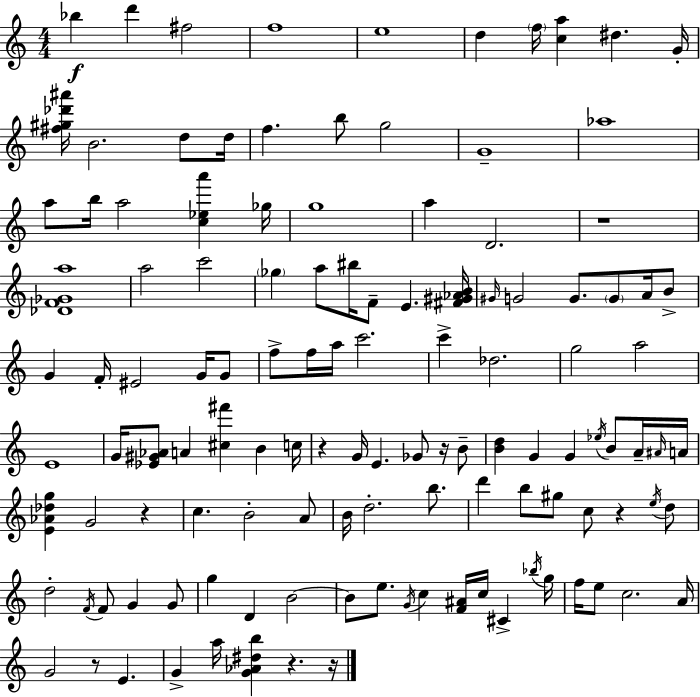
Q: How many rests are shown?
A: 8